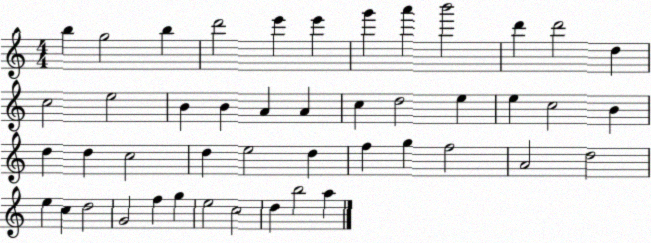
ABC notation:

X:1
T:
M:4/4
L:1/8
K:C
b2 g4 b2 | d'4 e'2 e'2 | g'2 a'2 b'4 | d'2 d'4 d2 |
c4 e4 | B2 B2 A2 A2 | c2 d4 e2 | e2 c4 B2 |
d2 d2 c4 | d2 e4 d2 | f2 g2 f4 | A4 d4 |
e2 c2 d4 | G4 f2 g2 | e4 c4 | d2 b4 a2 |]